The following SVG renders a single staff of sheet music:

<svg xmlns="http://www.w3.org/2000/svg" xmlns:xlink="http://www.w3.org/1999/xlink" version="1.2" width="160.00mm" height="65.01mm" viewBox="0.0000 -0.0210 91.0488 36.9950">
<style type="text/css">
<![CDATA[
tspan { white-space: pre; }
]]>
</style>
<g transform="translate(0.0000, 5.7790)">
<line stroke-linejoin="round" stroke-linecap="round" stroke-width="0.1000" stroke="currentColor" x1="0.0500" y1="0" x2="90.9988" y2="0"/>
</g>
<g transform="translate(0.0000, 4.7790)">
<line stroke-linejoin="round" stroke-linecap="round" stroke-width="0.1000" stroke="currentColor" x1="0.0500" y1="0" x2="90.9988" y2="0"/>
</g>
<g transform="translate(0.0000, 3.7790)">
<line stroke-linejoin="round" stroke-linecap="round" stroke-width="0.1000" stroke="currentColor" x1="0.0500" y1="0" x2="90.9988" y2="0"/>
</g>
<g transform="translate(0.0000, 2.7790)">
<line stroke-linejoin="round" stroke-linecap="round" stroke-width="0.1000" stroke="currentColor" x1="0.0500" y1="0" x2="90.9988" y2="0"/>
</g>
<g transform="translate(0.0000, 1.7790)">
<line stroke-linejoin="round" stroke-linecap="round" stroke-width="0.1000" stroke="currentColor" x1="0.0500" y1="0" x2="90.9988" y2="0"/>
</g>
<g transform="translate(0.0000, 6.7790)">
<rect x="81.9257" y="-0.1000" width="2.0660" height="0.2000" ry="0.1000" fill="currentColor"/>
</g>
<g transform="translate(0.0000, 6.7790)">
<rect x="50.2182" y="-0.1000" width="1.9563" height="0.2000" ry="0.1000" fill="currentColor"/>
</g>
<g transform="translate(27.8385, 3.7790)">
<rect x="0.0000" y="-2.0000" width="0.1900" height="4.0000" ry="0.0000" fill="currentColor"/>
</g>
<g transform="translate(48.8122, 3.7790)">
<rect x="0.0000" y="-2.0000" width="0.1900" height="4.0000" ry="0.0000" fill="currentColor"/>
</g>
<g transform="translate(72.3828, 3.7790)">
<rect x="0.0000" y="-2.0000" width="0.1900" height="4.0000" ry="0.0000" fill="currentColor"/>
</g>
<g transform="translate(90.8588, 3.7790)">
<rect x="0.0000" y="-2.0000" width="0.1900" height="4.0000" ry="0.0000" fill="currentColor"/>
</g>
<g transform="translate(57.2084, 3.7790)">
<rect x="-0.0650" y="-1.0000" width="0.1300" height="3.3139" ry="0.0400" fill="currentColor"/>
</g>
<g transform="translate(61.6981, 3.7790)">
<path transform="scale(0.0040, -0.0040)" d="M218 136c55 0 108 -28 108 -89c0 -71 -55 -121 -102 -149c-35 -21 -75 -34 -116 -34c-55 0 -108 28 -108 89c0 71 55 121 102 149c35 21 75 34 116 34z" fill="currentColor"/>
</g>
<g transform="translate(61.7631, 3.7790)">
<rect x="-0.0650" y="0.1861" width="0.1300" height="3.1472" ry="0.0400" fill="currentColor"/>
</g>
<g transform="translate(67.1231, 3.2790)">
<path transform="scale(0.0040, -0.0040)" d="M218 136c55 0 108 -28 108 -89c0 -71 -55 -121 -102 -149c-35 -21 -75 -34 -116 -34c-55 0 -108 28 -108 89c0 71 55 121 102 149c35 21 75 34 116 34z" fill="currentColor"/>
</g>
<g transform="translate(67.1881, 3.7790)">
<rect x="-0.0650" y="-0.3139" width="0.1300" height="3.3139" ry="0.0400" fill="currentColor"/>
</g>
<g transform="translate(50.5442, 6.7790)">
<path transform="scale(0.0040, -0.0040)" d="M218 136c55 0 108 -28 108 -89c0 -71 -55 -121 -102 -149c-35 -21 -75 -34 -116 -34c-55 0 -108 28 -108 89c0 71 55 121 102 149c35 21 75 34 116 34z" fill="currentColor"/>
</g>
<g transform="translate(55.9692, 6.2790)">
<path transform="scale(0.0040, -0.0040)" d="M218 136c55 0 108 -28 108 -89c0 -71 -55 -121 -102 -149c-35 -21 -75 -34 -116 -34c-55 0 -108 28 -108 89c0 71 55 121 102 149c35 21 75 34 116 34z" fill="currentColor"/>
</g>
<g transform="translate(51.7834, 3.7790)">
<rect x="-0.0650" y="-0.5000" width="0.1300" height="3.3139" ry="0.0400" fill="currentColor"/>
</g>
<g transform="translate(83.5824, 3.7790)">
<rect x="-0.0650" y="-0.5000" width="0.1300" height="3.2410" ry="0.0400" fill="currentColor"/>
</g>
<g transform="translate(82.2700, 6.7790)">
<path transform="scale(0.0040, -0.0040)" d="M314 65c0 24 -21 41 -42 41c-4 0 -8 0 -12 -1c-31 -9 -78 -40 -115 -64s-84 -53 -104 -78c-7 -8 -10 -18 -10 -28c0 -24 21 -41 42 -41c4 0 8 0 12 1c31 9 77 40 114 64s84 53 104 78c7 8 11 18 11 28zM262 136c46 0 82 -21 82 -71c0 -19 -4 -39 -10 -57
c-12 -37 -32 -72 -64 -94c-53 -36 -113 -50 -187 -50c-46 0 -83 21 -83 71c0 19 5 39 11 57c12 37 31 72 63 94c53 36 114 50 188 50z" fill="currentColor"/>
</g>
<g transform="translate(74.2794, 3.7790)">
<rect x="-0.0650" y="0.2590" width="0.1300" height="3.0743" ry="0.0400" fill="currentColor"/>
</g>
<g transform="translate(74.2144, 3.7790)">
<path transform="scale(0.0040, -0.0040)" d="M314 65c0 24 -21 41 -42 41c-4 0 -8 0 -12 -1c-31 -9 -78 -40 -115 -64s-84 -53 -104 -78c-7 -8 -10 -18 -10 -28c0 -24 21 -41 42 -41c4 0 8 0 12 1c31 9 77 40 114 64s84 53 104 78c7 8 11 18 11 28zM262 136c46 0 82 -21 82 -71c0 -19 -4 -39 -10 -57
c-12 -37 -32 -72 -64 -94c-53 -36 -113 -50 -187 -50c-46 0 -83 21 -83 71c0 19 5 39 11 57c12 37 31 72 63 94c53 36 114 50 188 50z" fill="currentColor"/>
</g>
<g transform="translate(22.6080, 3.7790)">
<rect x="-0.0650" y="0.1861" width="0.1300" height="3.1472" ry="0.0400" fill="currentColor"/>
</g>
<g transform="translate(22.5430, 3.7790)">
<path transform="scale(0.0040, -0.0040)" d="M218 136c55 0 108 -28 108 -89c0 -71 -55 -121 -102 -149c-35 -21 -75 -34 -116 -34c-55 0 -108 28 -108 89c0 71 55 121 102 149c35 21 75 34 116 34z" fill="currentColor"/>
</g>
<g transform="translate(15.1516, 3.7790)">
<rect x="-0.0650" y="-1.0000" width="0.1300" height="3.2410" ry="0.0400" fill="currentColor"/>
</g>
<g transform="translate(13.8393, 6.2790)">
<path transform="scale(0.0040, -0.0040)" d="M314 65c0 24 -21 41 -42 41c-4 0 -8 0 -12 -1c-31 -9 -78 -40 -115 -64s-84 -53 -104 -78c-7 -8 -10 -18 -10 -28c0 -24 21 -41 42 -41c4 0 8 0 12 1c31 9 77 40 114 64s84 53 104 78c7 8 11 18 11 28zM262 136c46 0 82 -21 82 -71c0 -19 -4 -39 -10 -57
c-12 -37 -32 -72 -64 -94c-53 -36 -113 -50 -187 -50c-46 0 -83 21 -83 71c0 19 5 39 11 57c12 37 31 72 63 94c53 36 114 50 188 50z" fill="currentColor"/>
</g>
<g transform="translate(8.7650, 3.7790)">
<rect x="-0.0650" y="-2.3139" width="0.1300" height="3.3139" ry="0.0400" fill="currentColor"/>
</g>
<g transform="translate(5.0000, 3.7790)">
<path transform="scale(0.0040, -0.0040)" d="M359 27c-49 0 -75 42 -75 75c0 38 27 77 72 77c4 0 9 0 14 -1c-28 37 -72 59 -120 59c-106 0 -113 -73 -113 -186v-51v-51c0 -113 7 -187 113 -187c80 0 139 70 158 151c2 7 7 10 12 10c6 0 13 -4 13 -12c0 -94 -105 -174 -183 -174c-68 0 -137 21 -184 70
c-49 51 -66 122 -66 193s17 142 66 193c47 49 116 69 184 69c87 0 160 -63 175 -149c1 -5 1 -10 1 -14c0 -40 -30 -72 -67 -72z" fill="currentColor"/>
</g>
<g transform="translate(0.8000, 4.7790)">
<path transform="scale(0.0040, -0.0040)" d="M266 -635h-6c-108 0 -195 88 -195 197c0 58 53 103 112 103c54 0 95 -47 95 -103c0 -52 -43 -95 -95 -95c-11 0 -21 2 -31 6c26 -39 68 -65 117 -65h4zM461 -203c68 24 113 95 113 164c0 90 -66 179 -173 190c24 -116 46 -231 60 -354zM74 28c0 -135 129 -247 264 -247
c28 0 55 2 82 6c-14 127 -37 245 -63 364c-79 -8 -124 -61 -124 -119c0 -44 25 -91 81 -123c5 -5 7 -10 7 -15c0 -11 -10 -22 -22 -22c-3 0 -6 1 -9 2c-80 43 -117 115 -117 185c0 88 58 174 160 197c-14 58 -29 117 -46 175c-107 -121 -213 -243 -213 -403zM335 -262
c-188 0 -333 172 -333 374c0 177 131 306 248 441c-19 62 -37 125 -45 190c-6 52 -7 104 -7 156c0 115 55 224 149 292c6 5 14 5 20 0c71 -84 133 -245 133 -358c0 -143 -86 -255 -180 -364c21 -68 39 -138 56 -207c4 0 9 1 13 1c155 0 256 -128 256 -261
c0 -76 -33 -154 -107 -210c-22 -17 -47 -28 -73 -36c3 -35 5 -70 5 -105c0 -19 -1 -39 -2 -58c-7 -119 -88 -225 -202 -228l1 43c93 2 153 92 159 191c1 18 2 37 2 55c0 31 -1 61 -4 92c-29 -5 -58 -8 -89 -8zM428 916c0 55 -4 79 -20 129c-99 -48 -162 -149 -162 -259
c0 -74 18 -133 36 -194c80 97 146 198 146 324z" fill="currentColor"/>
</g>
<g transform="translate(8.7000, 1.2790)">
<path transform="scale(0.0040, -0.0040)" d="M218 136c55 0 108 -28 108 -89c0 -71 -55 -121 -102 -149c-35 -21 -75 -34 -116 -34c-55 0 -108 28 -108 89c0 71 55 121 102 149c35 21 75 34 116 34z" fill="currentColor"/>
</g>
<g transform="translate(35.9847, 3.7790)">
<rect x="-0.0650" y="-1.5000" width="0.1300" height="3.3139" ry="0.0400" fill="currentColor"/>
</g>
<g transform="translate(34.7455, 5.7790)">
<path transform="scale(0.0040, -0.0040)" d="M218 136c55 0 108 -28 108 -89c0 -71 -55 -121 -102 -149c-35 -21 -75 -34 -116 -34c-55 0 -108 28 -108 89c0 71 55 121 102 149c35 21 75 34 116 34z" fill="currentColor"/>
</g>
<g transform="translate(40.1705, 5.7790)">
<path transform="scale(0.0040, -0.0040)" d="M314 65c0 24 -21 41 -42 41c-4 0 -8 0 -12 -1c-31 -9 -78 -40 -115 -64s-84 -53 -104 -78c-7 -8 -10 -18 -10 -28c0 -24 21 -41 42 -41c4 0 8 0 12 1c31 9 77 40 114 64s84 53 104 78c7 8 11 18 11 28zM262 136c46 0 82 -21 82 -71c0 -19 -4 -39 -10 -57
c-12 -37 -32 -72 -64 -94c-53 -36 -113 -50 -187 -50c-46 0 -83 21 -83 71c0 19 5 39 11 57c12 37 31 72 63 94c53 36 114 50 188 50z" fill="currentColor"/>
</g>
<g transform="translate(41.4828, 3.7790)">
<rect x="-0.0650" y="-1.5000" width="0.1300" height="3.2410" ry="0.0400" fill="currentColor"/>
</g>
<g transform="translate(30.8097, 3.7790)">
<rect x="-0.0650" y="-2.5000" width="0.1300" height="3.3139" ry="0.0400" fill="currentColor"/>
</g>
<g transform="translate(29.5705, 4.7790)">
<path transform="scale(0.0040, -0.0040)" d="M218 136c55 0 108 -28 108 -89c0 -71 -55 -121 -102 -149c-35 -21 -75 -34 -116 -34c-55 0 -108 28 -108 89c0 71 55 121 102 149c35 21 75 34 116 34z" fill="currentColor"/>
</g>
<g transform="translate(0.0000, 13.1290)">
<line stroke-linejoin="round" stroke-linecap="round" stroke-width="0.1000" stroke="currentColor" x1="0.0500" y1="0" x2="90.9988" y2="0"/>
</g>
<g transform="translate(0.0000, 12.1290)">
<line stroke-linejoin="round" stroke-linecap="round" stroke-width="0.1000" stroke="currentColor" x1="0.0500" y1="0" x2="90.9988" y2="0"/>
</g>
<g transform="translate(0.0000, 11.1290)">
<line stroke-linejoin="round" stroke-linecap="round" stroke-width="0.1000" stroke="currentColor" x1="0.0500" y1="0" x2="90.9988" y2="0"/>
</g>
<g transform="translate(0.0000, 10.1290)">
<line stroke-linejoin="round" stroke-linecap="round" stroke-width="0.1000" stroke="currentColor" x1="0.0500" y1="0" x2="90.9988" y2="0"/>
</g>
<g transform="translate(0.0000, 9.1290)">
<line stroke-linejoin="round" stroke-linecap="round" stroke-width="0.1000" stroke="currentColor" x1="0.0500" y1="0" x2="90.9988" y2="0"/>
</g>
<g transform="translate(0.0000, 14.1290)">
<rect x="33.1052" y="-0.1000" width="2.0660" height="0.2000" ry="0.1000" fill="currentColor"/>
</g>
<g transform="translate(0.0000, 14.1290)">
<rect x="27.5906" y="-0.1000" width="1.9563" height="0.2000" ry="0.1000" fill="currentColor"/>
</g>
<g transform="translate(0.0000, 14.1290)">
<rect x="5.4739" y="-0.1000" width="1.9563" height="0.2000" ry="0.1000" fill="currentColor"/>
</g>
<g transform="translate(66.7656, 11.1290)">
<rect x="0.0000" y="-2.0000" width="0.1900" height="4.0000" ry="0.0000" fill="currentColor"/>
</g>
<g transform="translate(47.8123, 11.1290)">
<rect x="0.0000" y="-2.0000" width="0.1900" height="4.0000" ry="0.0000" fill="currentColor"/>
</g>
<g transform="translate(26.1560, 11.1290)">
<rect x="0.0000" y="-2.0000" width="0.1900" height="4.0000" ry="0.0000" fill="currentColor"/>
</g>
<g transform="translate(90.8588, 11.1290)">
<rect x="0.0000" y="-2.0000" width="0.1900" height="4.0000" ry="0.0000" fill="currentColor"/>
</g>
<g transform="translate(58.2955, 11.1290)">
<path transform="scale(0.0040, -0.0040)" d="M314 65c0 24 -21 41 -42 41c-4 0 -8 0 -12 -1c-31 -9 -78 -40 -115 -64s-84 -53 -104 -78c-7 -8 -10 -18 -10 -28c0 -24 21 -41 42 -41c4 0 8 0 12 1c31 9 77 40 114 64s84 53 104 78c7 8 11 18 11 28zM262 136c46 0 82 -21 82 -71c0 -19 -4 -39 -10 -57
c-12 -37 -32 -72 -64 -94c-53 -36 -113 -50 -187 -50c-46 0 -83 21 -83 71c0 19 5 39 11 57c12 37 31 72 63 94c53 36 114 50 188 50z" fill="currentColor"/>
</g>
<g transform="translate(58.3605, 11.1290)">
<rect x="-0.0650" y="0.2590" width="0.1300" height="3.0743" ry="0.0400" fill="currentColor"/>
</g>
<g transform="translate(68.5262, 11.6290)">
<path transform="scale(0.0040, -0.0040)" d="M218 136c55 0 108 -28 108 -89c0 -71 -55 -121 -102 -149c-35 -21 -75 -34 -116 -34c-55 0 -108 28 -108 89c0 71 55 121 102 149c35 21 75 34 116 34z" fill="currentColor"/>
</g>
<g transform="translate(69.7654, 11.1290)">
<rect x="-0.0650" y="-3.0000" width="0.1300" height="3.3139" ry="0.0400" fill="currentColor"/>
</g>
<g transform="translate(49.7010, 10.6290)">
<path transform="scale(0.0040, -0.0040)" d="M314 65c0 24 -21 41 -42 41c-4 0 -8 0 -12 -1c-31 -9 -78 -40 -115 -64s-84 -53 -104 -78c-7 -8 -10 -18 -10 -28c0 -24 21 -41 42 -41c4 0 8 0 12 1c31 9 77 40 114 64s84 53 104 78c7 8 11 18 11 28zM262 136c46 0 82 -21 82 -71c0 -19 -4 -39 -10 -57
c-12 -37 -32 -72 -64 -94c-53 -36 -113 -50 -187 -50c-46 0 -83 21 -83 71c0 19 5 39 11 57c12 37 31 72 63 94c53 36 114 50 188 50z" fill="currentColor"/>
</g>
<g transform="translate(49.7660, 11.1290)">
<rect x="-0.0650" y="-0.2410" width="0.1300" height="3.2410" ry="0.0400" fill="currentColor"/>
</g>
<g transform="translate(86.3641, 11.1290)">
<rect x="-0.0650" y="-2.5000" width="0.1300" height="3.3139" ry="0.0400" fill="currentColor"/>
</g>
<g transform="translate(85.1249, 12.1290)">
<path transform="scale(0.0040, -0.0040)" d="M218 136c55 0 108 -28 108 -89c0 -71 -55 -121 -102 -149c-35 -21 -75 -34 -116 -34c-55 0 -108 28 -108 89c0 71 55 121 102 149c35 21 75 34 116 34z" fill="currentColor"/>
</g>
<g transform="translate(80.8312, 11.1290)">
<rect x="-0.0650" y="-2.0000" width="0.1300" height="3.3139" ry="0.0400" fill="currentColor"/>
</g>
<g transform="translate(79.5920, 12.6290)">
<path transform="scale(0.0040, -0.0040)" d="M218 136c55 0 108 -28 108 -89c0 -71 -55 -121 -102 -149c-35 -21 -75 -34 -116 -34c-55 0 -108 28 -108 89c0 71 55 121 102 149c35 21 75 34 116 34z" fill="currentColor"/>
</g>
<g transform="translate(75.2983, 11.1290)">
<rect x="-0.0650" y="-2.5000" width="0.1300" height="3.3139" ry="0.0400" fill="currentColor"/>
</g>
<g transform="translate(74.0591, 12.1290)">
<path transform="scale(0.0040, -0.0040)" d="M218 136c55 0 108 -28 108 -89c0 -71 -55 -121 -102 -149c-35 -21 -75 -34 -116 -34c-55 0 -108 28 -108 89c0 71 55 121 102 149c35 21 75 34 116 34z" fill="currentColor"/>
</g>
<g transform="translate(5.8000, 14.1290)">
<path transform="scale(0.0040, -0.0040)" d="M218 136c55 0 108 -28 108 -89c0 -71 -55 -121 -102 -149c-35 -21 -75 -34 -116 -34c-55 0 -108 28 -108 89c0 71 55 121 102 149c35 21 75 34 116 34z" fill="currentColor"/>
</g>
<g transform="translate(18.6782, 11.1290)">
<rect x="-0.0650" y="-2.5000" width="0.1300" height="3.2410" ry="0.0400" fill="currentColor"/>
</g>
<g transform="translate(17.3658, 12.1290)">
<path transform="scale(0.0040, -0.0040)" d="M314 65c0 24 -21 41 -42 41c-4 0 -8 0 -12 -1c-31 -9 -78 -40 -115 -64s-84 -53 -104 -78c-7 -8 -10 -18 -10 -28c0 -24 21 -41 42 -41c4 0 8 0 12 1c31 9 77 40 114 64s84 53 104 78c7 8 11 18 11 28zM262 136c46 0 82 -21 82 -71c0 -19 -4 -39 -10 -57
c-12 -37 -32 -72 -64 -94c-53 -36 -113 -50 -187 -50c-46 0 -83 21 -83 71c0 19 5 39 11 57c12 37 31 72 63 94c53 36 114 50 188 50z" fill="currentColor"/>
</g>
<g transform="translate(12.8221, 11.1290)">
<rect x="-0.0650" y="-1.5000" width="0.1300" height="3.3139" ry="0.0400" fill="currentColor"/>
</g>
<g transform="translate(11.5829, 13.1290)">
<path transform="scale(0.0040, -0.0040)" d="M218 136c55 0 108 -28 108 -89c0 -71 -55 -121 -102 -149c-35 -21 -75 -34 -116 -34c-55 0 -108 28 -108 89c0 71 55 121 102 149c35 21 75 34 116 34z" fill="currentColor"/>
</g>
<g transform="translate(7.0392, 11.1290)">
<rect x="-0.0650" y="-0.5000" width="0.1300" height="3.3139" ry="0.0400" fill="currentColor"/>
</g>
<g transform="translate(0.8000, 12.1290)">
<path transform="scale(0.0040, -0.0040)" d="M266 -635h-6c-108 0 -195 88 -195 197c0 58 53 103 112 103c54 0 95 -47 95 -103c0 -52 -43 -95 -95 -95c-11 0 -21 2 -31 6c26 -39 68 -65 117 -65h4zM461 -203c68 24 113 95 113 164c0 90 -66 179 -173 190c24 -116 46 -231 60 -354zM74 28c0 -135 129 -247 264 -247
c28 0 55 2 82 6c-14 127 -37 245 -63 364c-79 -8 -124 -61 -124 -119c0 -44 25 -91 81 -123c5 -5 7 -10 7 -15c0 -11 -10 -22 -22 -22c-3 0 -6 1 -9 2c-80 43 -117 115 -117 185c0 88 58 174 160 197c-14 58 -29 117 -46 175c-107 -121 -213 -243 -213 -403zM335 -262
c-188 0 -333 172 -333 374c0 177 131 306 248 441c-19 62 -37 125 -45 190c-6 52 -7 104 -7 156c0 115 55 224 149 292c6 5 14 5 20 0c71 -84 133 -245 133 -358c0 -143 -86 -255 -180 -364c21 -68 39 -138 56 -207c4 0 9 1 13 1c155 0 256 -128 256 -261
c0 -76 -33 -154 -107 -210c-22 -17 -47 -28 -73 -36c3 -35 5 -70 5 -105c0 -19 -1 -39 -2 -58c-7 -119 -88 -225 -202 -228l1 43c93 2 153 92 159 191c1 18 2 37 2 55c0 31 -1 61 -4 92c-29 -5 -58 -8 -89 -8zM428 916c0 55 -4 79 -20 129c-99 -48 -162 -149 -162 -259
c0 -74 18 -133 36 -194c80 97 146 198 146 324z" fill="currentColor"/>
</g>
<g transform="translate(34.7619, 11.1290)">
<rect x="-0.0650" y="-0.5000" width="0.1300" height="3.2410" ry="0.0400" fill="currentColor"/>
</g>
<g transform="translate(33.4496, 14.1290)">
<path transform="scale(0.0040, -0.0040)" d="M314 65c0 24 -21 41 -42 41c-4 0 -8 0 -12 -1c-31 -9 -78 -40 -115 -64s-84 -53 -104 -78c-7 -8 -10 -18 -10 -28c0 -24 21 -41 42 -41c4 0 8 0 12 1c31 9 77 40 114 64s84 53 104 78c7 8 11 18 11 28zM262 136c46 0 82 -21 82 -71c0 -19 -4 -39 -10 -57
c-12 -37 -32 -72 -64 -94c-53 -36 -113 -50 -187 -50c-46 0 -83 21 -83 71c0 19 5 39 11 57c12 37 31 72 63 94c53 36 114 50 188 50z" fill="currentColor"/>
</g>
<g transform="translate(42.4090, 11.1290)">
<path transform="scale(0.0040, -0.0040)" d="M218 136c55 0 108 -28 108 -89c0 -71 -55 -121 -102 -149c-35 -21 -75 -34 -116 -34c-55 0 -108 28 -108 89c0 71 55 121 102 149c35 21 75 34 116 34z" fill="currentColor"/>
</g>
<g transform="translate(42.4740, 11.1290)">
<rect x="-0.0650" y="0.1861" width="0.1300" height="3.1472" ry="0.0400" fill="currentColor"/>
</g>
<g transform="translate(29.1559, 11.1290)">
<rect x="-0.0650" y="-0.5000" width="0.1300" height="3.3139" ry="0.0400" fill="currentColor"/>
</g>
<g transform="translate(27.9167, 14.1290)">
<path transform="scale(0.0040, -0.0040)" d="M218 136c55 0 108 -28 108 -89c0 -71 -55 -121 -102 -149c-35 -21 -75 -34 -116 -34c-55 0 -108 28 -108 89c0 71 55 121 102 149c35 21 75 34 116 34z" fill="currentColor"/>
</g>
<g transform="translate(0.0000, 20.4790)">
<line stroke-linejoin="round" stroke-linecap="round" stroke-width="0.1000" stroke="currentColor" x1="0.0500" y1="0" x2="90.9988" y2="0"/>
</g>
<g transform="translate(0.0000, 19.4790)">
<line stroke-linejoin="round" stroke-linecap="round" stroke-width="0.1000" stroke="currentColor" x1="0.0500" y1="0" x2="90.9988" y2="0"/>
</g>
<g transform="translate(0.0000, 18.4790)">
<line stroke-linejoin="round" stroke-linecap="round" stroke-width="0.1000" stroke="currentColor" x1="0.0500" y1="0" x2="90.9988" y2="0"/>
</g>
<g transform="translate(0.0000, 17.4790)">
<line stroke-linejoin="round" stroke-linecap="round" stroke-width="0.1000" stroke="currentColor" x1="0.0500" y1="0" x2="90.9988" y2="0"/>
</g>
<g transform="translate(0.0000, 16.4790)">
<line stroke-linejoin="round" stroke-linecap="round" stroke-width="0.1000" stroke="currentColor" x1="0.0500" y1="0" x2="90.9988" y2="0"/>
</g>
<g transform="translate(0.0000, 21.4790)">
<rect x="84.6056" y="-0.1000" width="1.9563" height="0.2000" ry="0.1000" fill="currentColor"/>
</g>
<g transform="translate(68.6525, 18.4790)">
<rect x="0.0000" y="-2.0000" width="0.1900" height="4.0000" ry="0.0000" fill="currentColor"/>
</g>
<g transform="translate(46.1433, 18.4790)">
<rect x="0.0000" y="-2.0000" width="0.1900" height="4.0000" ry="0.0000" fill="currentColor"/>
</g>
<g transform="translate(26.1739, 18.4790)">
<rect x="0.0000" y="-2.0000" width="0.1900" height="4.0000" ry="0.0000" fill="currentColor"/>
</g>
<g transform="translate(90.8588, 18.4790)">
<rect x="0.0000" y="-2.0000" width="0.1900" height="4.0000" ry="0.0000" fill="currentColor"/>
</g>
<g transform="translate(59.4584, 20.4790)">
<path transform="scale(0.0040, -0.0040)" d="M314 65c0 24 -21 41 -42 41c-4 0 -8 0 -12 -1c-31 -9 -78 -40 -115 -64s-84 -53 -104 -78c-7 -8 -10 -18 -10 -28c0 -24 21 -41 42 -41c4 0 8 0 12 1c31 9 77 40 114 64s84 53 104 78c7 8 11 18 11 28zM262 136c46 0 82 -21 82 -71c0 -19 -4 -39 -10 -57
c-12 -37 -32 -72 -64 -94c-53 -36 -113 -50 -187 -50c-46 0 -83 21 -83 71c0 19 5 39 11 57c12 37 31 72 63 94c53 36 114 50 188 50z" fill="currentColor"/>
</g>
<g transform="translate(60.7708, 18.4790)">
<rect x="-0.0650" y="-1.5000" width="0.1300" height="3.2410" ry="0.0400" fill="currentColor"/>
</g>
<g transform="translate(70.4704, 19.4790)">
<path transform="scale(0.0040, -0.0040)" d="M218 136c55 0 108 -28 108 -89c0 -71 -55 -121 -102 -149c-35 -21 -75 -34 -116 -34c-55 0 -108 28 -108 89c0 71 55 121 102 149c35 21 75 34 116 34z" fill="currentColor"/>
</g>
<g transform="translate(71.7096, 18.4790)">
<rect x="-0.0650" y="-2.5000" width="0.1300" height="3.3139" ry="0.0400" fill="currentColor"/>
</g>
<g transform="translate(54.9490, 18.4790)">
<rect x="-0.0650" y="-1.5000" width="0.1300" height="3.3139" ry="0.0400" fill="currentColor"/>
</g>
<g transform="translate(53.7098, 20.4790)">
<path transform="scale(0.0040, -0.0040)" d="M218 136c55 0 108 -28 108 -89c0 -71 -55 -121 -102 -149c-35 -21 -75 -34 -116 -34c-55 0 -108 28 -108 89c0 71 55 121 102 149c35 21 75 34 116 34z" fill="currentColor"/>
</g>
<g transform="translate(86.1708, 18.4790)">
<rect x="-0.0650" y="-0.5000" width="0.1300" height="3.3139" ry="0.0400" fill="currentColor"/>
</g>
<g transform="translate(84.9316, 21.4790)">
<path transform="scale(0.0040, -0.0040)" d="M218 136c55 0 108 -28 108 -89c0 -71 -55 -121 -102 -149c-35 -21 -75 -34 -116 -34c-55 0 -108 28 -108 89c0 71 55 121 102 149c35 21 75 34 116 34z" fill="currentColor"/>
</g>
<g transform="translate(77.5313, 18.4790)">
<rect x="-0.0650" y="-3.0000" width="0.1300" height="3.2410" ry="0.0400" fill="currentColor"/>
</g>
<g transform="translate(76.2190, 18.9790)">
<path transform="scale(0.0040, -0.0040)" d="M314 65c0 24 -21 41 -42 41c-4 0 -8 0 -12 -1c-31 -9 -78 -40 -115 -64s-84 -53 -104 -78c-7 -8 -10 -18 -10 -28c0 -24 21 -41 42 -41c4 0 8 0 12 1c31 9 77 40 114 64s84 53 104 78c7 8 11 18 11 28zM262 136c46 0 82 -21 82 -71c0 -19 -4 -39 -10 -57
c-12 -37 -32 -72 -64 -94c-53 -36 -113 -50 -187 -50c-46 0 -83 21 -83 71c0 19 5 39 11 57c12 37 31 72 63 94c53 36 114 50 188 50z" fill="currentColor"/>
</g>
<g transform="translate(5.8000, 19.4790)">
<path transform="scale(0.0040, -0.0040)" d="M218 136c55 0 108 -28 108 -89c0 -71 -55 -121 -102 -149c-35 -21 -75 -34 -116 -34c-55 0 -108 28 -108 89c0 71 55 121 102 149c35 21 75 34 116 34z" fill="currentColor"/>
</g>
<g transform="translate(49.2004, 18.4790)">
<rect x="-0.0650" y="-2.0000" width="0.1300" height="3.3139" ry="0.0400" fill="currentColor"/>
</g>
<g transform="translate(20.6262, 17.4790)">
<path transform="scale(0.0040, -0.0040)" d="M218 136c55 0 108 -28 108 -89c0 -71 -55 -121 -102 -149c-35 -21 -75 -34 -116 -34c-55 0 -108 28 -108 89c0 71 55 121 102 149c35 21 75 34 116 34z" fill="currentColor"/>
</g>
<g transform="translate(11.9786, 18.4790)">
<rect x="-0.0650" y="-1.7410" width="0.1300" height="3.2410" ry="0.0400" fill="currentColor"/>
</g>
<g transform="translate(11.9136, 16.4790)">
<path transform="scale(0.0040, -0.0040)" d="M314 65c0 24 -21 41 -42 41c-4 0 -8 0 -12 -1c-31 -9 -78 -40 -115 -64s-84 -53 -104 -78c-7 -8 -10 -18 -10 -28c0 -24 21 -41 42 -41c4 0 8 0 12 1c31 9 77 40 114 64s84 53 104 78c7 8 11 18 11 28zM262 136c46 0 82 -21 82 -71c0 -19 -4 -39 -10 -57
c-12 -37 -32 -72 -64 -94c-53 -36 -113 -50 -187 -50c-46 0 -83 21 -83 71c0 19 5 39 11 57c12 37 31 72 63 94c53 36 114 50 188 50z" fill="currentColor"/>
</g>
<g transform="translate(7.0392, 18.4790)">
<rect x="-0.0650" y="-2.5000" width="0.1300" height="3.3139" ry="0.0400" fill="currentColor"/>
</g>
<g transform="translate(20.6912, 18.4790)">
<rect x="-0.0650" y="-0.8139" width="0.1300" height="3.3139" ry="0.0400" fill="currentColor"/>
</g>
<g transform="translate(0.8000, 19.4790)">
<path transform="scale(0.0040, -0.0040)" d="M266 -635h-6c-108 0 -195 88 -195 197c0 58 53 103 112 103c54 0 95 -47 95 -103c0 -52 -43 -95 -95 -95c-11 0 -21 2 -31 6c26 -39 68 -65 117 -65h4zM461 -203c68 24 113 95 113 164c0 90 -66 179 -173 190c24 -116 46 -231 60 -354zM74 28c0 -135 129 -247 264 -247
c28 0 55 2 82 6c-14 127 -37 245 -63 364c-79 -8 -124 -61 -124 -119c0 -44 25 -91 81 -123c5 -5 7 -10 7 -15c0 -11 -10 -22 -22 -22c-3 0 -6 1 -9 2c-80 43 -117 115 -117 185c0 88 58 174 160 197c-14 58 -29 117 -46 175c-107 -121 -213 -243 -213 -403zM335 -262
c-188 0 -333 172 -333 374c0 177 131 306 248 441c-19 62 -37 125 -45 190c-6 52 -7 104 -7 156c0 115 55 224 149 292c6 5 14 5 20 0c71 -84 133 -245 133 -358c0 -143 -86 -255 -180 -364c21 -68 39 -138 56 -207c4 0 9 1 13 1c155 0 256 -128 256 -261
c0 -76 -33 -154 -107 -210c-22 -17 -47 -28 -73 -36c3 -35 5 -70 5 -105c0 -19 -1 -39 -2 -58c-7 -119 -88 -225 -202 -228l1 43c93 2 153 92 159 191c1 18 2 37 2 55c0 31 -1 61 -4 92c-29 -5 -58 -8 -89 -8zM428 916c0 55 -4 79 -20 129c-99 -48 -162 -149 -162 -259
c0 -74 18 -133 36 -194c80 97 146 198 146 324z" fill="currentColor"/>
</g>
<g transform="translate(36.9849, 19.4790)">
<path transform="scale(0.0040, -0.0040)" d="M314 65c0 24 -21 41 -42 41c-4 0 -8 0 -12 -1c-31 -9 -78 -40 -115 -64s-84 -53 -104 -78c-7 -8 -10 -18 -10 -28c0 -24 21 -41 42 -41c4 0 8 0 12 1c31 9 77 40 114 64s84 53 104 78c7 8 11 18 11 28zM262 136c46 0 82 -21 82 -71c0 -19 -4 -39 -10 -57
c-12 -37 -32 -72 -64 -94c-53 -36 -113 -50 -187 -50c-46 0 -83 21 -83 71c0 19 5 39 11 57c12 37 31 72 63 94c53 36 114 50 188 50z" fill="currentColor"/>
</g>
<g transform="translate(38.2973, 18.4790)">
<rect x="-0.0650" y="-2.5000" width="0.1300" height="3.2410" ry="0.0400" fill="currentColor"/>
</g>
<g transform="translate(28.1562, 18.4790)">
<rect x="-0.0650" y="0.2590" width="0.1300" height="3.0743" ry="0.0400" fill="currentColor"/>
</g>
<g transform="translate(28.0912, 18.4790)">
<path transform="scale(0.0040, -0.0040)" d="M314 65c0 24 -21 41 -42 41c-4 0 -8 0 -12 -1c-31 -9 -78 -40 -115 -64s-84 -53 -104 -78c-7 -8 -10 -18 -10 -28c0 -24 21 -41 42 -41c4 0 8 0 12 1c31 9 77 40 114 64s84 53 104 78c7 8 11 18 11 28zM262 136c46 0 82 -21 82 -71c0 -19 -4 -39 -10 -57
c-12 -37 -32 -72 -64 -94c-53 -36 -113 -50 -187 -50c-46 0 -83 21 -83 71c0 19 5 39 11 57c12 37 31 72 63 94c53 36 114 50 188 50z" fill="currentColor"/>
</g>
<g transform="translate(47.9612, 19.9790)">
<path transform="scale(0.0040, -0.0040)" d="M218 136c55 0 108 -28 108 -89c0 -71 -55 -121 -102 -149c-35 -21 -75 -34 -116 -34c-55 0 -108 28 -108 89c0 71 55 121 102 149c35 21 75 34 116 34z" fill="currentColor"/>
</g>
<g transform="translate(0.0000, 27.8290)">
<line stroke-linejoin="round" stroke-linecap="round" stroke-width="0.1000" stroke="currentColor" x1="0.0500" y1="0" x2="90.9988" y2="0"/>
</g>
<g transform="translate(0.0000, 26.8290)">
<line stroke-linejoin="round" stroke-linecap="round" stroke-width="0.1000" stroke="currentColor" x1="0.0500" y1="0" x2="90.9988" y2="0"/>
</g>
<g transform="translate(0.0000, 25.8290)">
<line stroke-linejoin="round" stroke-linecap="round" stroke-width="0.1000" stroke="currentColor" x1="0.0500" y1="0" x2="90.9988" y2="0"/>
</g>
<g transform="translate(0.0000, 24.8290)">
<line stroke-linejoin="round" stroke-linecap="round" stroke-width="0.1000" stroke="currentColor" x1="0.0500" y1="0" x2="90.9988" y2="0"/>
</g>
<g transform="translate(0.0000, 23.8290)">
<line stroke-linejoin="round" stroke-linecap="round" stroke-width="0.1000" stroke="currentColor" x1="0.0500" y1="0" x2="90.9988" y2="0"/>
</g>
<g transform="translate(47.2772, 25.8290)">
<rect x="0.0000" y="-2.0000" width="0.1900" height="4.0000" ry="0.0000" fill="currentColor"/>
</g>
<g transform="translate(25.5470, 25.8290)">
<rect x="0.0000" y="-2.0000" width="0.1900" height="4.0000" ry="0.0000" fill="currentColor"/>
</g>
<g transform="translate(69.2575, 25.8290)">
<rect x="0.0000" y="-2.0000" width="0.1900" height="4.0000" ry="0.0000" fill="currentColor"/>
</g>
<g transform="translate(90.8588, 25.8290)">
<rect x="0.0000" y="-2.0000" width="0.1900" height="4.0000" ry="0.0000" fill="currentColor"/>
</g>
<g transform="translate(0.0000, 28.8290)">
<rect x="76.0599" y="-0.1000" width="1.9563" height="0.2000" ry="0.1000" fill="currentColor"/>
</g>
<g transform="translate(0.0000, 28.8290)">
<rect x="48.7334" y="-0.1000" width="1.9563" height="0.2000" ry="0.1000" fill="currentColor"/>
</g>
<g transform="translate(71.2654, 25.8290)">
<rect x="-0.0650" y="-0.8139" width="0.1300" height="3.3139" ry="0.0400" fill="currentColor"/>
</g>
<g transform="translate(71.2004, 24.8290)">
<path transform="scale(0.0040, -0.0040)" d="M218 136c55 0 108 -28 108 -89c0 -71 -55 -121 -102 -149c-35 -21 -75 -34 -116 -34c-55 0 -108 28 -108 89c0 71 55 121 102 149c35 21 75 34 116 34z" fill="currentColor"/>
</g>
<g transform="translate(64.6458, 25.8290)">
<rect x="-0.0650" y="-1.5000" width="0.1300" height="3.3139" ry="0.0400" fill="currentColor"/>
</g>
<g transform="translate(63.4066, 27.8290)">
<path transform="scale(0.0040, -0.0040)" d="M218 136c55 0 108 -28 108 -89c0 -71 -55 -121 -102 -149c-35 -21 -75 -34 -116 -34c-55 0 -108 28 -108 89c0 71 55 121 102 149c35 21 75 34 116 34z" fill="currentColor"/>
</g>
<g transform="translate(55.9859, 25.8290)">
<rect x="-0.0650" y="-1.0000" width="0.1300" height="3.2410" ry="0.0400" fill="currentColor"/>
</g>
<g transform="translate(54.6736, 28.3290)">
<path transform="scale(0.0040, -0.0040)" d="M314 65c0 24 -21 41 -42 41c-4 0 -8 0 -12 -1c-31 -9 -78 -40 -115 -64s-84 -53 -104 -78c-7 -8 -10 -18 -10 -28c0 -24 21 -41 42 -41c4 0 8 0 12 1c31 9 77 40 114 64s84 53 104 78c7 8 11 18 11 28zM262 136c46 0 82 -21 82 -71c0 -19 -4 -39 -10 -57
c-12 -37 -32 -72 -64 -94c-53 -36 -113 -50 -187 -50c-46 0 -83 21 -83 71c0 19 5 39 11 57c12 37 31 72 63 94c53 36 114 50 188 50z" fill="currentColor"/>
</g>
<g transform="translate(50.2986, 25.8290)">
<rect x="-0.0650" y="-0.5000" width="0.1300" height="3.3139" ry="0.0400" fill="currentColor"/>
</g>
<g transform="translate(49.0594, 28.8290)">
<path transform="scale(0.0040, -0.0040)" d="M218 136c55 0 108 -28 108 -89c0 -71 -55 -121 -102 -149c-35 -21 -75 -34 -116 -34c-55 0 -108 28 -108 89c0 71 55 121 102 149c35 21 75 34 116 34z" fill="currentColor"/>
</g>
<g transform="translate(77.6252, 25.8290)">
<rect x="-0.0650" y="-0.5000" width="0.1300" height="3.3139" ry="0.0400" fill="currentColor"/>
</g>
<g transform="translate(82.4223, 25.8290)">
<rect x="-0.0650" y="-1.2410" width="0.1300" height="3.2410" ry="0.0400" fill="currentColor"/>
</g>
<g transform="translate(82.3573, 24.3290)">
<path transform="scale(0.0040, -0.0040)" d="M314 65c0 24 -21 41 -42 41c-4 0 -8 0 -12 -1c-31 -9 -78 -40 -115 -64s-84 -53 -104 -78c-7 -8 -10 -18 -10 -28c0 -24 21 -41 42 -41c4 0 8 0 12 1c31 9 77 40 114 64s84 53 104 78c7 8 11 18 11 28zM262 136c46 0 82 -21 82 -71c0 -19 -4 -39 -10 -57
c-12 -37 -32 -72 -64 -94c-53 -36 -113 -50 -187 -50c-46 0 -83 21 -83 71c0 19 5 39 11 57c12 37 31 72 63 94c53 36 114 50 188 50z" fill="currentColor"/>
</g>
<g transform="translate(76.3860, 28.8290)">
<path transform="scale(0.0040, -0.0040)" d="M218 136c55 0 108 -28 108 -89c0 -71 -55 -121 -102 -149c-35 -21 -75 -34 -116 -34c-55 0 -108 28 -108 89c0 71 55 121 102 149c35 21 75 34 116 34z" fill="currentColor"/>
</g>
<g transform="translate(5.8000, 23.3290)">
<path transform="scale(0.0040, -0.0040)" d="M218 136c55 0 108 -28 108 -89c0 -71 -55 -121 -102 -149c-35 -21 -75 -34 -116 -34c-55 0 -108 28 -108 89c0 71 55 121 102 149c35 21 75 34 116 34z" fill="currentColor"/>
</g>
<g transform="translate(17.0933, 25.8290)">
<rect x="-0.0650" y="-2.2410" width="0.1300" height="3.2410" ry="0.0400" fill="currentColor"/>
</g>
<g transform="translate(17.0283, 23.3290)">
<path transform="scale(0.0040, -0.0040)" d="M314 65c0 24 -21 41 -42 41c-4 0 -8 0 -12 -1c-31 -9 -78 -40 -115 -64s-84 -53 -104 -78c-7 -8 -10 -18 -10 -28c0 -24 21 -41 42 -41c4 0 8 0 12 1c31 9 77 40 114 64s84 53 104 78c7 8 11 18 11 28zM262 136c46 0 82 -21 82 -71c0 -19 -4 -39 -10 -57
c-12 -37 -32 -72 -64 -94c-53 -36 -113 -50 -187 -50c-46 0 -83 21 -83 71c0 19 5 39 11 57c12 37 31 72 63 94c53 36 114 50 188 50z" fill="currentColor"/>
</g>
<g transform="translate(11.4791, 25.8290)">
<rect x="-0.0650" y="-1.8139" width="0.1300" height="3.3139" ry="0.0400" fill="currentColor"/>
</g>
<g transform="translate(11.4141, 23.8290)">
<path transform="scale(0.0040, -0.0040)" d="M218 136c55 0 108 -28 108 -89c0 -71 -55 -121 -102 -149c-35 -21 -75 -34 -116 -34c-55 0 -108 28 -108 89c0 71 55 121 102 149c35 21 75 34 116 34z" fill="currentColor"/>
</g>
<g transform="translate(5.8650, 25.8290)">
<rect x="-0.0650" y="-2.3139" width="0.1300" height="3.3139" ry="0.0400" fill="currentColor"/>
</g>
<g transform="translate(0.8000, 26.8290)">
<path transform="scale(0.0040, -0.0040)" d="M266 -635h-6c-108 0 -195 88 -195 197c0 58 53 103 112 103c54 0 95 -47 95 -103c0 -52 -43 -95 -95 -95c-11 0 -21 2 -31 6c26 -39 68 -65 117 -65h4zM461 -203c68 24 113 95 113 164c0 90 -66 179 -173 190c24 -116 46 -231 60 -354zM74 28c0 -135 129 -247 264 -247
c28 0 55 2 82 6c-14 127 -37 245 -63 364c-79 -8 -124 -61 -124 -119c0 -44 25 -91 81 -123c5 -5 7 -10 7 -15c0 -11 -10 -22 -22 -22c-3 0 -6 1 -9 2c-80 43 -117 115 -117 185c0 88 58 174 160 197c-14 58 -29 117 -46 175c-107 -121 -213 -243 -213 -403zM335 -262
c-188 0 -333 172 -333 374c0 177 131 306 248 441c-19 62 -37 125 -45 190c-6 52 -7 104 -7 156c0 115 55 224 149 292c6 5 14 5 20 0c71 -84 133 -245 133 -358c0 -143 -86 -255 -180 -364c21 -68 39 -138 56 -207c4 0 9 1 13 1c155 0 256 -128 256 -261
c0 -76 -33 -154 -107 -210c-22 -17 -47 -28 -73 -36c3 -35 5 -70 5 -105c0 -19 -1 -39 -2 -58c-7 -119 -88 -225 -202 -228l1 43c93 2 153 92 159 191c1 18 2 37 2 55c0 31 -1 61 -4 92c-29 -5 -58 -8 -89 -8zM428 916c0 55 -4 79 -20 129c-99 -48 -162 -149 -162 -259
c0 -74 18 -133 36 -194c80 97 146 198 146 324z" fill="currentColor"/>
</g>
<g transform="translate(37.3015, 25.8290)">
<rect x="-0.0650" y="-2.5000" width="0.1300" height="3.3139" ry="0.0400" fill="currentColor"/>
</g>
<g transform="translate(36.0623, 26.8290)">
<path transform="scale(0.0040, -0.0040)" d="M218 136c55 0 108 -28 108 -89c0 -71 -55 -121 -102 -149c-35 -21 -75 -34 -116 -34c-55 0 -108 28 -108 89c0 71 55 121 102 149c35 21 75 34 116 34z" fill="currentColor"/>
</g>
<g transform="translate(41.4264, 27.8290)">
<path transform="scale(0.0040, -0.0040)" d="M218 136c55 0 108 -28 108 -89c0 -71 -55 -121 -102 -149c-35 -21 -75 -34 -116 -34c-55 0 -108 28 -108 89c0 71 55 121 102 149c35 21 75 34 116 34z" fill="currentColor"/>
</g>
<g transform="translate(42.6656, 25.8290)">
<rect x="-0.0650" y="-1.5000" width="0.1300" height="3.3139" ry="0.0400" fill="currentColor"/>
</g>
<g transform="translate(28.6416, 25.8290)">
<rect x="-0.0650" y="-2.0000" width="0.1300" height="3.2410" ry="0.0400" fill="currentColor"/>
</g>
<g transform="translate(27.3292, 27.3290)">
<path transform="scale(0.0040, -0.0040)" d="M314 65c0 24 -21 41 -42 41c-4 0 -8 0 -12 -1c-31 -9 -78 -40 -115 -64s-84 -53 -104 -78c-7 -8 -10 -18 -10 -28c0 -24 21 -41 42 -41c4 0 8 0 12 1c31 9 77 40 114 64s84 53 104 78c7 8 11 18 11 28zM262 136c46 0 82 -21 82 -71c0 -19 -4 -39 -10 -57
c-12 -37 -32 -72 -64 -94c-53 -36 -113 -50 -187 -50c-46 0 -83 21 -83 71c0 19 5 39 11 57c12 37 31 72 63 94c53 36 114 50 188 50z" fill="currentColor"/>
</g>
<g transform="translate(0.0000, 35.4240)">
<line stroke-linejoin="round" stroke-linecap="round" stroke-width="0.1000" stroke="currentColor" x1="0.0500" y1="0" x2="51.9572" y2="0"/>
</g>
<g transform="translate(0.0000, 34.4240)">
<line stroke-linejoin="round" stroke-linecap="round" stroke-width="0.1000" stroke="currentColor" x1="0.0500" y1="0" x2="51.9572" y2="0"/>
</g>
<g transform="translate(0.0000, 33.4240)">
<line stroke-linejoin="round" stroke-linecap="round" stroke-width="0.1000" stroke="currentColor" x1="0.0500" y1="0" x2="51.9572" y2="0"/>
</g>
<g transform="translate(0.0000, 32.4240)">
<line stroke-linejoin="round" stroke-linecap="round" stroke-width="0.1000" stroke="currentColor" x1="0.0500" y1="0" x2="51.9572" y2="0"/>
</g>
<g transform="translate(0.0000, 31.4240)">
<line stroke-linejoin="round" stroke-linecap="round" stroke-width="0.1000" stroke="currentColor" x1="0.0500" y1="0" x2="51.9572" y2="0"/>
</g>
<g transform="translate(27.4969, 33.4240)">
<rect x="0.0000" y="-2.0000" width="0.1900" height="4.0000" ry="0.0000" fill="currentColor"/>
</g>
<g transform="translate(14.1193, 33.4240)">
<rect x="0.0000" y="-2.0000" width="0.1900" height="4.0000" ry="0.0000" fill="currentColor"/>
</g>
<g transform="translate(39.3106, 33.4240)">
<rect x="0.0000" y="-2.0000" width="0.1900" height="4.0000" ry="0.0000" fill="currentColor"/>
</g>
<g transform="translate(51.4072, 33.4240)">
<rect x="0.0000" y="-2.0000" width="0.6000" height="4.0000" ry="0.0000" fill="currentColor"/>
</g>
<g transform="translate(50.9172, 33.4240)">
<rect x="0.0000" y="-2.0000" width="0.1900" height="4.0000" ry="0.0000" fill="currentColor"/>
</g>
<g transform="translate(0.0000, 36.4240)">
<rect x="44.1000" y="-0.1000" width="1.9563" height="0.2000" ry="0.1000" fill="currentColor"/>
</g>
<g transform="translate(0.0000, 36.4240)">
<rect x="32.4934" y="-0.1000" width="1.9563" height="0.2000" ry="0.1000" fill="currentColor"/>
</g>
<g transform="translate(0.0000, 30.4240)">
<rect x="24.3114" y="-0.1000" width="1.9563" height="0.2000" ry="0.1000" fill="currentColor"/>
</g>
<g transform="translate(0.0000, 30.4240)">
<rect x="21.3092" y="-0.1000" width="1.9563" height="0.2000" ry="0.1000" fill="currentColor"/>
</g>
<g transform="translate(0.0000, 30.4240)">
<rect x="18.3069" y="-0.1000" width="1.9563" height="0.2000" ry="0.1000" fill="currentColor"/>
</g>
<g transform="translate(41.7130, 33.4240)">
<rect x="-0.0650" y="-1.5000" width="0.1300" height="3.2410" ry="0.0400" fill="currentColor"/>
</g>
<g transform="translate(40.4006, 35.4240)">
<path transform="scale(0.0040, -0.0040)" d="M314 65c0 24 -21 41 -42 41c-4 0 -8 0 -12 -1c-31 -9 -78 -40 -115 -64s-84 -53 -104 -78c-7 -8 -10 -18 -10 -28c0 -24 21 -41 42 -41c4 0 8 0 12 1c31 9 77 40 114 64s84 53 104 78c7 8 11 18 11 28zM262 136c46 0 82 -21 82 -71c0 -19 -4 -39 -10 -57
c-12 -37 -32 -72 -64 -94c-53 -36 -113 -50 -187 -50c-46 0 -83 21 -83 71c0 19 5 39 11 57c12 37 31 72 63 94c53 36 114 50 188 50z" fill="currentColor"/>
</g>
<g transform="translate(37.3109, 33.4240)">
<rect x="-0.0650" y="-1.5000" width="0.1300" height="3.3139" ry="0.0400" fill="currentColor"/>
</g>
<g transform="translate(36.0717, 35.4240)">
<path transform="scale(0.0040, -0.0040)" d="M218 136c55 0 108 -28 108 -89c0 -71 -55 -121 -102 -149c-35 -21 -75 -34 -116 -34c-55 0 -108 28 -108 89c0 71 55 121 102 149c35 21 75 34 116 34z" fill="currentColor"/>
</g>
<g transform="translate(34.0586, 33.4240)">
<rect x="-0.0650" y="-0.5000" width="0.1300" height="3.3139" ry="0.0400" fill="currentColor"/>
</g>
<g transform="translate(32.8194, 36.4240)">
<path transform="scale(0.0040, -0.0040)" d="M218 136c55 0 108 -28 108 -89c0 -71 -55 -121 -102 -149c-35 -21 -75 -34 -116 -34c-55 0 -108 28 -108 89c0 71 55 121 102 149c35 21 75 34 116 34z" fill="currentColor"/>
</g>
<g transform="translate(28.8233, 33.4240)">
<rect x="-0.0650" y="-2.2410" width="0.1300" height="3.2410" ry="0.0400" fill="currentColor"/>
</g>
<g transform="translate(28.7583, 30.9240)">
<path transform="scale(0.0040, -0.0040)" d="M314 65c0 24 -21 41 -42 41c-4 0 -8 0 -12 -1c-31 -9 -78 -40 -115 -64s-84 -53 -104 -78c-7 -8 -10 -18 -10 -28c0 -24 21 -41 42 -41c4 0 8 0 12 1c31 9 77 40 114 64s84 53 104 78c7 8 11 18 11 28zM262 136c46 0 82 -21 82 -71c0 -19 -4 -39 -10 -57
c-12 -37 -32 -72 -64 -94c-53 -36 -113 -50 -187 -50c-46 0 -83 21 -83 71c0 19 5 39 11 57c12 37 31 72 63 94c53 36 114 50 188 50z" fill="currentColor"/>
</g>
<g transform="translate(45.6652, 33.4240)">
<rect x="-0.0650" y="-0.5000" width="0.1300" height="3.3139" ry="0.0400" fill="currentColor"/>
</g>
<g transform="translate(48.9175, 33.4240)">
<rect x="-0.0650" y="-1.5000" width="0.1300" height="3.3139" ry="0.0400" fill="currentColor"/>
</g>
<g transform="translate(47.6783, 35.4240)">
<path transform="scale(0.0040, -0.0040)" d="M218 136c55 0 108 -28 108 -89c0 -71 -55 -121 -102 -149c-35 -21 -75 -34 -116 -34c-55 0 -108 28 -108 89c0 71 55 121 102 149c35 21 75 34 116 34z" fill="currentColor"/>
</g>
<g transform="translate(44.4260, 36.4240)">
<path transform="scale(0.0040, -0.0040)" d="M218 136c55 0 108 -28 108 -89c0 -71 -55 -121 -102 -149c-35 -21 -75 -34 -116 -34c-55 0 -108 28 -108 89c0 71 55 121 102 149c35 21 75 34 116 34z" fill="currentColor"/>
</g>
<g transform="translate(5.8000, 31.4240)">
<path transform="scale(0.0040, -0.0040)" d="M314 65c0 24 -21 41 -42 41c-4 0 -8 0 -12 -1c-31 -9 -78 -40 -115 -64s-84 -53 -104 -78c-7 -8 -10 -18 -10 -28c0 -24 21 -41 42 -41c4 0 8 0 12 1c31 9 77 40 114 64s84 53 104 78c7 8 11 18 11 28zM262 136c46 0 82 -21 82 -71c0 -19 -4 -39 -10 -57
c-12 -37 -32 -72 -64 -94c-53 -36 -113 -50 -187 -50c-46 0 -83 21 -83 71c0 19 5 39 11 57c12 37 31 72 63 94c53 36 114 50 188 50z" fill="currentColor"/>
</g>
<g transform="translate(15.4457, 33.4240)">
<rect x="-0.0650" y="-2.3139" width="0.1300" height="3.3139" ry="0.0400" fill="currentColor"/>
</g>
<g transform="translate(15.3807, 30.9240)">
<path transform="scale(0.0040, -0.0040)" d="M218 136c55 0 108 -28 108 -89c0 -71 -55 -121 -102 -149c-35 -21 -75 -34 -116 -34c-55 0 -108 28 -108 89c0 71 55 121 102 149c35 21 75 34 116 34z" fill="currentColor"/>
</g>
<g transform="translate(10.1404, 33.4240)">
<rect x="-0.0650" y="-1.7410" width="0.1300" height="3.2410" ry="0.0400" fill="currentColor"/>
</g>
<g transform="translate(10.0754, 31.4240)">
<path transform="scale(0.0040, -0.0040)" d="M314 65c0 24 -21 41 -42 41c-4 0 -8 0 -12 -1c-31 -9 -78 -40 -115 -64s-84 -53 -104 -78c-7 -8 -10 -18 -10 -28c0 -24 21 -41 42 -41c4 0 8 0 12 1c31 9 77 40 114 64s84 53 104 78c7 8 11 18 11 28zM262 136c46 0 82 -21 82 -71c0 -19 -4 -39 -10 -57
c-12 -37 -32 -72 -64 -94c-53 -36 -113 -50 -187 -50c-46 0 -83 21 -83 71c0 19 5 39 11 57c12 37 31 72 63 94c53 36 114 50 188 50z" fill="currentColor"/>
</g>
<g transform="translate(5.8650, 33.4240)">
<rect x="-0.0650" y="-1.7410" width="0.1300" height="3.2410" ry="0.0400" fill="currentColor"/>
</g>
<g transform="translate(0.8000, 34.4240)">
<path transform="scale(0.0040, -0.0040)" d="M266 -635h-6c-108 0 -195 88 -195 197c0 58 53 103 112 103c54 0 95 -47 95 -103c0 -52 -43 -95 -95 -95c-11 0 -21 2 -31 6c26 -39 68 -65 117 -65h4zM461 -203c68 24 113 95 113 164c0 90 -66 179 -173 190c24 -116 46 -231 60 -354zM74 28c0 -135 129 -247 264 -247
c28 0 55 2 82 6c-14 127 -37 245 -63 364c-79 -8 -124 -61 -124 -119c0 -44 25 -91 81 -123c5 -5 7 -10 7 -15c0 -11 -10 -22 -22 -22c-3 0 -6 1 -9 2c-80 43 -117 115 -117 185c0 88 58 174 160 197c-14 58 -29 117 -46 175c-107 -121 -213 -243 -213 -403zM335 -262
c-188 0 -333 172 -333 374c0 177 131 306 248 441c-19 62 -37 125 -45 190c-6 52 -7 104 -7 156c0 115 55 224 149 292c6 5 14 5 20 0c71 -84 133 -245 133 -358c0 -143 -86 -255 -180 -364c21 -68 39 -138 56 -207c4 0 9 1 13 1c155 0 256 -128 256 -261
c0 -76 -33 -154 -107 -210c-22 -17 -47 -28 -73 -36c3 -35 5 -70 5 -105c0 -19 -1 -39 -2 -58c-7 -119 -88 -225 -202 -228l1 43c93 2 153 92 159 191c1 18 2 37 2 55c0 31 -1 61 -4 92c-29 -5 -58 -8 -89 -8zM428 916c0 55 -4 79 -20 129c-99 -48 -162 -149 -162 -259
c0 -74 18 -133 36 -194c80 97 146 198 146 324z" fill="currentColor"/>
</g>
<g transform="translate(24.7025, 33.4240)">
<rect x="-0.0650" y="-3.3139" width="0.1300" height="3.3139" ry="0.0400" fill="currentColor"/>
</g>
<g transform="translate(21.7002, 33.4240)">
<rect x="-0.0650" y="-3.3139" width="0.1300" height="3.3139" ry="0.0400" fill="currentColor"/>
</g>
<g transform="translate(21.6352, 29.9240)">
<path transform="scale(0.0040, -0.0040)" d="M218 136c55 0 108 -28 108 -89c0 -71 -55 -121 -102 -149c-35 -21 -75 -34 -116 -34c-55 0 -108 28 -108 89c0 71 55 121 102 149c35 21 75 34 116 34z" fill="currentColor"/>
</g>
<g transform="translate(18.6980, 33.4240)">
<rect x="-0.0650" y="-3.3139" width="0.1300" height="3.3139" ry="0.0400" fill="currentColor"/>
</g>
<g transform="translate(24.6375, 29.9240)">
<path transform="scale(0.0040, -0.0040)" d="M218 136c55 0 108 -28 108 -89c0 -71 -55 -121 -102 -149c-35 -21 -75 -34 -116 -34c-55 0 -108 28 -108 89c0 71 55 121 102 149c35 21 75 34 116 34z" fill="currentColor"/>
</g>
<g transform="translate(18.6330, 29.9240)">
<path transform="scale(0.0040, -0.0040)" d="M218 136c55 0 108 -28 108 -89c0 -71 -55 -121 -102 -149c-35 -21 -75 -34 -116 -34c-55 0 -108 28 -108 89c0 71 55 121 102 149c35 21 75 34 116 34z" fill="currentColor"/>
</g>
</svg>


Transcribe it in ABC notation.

X:1
T:
M:C
L:1/8
K:C
g2 D4 B2 | G2 E2 E4 | C2 D2 B2 c2 | B4 C4 |
C2 E2 G4 | C2 C4 B2 | c4 B4 | A2 G2 F2 G2 |
G2 f4 d2 | B4 G4 | F2 E2 E4 | G2 A4 C2 |
g2 f2 g4 | F4 G2 E2 | C2 D4 E2 | d2 C2 e4 |
f4 f4 | g2 b2 b2 b2 | g4 C2 E2 | E4 C2 E2 |]